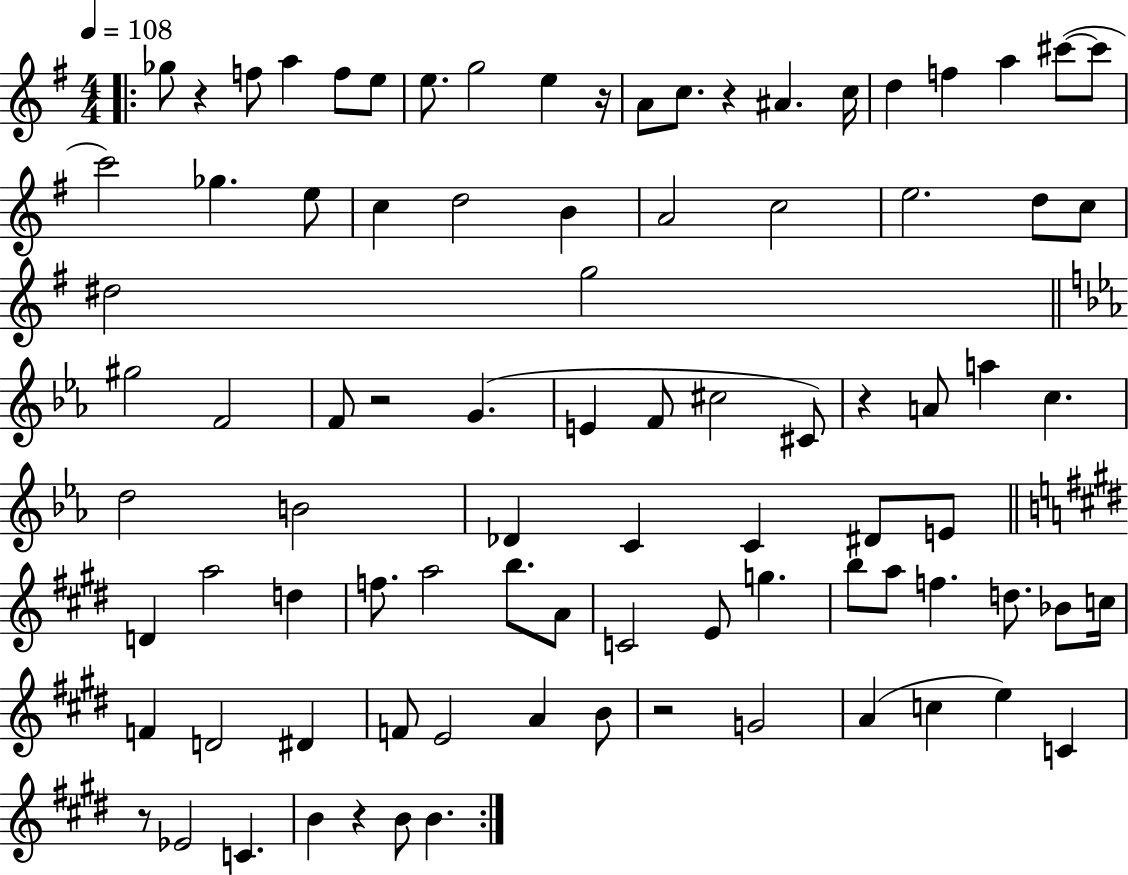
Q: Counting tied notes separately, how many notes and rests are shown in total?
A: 89